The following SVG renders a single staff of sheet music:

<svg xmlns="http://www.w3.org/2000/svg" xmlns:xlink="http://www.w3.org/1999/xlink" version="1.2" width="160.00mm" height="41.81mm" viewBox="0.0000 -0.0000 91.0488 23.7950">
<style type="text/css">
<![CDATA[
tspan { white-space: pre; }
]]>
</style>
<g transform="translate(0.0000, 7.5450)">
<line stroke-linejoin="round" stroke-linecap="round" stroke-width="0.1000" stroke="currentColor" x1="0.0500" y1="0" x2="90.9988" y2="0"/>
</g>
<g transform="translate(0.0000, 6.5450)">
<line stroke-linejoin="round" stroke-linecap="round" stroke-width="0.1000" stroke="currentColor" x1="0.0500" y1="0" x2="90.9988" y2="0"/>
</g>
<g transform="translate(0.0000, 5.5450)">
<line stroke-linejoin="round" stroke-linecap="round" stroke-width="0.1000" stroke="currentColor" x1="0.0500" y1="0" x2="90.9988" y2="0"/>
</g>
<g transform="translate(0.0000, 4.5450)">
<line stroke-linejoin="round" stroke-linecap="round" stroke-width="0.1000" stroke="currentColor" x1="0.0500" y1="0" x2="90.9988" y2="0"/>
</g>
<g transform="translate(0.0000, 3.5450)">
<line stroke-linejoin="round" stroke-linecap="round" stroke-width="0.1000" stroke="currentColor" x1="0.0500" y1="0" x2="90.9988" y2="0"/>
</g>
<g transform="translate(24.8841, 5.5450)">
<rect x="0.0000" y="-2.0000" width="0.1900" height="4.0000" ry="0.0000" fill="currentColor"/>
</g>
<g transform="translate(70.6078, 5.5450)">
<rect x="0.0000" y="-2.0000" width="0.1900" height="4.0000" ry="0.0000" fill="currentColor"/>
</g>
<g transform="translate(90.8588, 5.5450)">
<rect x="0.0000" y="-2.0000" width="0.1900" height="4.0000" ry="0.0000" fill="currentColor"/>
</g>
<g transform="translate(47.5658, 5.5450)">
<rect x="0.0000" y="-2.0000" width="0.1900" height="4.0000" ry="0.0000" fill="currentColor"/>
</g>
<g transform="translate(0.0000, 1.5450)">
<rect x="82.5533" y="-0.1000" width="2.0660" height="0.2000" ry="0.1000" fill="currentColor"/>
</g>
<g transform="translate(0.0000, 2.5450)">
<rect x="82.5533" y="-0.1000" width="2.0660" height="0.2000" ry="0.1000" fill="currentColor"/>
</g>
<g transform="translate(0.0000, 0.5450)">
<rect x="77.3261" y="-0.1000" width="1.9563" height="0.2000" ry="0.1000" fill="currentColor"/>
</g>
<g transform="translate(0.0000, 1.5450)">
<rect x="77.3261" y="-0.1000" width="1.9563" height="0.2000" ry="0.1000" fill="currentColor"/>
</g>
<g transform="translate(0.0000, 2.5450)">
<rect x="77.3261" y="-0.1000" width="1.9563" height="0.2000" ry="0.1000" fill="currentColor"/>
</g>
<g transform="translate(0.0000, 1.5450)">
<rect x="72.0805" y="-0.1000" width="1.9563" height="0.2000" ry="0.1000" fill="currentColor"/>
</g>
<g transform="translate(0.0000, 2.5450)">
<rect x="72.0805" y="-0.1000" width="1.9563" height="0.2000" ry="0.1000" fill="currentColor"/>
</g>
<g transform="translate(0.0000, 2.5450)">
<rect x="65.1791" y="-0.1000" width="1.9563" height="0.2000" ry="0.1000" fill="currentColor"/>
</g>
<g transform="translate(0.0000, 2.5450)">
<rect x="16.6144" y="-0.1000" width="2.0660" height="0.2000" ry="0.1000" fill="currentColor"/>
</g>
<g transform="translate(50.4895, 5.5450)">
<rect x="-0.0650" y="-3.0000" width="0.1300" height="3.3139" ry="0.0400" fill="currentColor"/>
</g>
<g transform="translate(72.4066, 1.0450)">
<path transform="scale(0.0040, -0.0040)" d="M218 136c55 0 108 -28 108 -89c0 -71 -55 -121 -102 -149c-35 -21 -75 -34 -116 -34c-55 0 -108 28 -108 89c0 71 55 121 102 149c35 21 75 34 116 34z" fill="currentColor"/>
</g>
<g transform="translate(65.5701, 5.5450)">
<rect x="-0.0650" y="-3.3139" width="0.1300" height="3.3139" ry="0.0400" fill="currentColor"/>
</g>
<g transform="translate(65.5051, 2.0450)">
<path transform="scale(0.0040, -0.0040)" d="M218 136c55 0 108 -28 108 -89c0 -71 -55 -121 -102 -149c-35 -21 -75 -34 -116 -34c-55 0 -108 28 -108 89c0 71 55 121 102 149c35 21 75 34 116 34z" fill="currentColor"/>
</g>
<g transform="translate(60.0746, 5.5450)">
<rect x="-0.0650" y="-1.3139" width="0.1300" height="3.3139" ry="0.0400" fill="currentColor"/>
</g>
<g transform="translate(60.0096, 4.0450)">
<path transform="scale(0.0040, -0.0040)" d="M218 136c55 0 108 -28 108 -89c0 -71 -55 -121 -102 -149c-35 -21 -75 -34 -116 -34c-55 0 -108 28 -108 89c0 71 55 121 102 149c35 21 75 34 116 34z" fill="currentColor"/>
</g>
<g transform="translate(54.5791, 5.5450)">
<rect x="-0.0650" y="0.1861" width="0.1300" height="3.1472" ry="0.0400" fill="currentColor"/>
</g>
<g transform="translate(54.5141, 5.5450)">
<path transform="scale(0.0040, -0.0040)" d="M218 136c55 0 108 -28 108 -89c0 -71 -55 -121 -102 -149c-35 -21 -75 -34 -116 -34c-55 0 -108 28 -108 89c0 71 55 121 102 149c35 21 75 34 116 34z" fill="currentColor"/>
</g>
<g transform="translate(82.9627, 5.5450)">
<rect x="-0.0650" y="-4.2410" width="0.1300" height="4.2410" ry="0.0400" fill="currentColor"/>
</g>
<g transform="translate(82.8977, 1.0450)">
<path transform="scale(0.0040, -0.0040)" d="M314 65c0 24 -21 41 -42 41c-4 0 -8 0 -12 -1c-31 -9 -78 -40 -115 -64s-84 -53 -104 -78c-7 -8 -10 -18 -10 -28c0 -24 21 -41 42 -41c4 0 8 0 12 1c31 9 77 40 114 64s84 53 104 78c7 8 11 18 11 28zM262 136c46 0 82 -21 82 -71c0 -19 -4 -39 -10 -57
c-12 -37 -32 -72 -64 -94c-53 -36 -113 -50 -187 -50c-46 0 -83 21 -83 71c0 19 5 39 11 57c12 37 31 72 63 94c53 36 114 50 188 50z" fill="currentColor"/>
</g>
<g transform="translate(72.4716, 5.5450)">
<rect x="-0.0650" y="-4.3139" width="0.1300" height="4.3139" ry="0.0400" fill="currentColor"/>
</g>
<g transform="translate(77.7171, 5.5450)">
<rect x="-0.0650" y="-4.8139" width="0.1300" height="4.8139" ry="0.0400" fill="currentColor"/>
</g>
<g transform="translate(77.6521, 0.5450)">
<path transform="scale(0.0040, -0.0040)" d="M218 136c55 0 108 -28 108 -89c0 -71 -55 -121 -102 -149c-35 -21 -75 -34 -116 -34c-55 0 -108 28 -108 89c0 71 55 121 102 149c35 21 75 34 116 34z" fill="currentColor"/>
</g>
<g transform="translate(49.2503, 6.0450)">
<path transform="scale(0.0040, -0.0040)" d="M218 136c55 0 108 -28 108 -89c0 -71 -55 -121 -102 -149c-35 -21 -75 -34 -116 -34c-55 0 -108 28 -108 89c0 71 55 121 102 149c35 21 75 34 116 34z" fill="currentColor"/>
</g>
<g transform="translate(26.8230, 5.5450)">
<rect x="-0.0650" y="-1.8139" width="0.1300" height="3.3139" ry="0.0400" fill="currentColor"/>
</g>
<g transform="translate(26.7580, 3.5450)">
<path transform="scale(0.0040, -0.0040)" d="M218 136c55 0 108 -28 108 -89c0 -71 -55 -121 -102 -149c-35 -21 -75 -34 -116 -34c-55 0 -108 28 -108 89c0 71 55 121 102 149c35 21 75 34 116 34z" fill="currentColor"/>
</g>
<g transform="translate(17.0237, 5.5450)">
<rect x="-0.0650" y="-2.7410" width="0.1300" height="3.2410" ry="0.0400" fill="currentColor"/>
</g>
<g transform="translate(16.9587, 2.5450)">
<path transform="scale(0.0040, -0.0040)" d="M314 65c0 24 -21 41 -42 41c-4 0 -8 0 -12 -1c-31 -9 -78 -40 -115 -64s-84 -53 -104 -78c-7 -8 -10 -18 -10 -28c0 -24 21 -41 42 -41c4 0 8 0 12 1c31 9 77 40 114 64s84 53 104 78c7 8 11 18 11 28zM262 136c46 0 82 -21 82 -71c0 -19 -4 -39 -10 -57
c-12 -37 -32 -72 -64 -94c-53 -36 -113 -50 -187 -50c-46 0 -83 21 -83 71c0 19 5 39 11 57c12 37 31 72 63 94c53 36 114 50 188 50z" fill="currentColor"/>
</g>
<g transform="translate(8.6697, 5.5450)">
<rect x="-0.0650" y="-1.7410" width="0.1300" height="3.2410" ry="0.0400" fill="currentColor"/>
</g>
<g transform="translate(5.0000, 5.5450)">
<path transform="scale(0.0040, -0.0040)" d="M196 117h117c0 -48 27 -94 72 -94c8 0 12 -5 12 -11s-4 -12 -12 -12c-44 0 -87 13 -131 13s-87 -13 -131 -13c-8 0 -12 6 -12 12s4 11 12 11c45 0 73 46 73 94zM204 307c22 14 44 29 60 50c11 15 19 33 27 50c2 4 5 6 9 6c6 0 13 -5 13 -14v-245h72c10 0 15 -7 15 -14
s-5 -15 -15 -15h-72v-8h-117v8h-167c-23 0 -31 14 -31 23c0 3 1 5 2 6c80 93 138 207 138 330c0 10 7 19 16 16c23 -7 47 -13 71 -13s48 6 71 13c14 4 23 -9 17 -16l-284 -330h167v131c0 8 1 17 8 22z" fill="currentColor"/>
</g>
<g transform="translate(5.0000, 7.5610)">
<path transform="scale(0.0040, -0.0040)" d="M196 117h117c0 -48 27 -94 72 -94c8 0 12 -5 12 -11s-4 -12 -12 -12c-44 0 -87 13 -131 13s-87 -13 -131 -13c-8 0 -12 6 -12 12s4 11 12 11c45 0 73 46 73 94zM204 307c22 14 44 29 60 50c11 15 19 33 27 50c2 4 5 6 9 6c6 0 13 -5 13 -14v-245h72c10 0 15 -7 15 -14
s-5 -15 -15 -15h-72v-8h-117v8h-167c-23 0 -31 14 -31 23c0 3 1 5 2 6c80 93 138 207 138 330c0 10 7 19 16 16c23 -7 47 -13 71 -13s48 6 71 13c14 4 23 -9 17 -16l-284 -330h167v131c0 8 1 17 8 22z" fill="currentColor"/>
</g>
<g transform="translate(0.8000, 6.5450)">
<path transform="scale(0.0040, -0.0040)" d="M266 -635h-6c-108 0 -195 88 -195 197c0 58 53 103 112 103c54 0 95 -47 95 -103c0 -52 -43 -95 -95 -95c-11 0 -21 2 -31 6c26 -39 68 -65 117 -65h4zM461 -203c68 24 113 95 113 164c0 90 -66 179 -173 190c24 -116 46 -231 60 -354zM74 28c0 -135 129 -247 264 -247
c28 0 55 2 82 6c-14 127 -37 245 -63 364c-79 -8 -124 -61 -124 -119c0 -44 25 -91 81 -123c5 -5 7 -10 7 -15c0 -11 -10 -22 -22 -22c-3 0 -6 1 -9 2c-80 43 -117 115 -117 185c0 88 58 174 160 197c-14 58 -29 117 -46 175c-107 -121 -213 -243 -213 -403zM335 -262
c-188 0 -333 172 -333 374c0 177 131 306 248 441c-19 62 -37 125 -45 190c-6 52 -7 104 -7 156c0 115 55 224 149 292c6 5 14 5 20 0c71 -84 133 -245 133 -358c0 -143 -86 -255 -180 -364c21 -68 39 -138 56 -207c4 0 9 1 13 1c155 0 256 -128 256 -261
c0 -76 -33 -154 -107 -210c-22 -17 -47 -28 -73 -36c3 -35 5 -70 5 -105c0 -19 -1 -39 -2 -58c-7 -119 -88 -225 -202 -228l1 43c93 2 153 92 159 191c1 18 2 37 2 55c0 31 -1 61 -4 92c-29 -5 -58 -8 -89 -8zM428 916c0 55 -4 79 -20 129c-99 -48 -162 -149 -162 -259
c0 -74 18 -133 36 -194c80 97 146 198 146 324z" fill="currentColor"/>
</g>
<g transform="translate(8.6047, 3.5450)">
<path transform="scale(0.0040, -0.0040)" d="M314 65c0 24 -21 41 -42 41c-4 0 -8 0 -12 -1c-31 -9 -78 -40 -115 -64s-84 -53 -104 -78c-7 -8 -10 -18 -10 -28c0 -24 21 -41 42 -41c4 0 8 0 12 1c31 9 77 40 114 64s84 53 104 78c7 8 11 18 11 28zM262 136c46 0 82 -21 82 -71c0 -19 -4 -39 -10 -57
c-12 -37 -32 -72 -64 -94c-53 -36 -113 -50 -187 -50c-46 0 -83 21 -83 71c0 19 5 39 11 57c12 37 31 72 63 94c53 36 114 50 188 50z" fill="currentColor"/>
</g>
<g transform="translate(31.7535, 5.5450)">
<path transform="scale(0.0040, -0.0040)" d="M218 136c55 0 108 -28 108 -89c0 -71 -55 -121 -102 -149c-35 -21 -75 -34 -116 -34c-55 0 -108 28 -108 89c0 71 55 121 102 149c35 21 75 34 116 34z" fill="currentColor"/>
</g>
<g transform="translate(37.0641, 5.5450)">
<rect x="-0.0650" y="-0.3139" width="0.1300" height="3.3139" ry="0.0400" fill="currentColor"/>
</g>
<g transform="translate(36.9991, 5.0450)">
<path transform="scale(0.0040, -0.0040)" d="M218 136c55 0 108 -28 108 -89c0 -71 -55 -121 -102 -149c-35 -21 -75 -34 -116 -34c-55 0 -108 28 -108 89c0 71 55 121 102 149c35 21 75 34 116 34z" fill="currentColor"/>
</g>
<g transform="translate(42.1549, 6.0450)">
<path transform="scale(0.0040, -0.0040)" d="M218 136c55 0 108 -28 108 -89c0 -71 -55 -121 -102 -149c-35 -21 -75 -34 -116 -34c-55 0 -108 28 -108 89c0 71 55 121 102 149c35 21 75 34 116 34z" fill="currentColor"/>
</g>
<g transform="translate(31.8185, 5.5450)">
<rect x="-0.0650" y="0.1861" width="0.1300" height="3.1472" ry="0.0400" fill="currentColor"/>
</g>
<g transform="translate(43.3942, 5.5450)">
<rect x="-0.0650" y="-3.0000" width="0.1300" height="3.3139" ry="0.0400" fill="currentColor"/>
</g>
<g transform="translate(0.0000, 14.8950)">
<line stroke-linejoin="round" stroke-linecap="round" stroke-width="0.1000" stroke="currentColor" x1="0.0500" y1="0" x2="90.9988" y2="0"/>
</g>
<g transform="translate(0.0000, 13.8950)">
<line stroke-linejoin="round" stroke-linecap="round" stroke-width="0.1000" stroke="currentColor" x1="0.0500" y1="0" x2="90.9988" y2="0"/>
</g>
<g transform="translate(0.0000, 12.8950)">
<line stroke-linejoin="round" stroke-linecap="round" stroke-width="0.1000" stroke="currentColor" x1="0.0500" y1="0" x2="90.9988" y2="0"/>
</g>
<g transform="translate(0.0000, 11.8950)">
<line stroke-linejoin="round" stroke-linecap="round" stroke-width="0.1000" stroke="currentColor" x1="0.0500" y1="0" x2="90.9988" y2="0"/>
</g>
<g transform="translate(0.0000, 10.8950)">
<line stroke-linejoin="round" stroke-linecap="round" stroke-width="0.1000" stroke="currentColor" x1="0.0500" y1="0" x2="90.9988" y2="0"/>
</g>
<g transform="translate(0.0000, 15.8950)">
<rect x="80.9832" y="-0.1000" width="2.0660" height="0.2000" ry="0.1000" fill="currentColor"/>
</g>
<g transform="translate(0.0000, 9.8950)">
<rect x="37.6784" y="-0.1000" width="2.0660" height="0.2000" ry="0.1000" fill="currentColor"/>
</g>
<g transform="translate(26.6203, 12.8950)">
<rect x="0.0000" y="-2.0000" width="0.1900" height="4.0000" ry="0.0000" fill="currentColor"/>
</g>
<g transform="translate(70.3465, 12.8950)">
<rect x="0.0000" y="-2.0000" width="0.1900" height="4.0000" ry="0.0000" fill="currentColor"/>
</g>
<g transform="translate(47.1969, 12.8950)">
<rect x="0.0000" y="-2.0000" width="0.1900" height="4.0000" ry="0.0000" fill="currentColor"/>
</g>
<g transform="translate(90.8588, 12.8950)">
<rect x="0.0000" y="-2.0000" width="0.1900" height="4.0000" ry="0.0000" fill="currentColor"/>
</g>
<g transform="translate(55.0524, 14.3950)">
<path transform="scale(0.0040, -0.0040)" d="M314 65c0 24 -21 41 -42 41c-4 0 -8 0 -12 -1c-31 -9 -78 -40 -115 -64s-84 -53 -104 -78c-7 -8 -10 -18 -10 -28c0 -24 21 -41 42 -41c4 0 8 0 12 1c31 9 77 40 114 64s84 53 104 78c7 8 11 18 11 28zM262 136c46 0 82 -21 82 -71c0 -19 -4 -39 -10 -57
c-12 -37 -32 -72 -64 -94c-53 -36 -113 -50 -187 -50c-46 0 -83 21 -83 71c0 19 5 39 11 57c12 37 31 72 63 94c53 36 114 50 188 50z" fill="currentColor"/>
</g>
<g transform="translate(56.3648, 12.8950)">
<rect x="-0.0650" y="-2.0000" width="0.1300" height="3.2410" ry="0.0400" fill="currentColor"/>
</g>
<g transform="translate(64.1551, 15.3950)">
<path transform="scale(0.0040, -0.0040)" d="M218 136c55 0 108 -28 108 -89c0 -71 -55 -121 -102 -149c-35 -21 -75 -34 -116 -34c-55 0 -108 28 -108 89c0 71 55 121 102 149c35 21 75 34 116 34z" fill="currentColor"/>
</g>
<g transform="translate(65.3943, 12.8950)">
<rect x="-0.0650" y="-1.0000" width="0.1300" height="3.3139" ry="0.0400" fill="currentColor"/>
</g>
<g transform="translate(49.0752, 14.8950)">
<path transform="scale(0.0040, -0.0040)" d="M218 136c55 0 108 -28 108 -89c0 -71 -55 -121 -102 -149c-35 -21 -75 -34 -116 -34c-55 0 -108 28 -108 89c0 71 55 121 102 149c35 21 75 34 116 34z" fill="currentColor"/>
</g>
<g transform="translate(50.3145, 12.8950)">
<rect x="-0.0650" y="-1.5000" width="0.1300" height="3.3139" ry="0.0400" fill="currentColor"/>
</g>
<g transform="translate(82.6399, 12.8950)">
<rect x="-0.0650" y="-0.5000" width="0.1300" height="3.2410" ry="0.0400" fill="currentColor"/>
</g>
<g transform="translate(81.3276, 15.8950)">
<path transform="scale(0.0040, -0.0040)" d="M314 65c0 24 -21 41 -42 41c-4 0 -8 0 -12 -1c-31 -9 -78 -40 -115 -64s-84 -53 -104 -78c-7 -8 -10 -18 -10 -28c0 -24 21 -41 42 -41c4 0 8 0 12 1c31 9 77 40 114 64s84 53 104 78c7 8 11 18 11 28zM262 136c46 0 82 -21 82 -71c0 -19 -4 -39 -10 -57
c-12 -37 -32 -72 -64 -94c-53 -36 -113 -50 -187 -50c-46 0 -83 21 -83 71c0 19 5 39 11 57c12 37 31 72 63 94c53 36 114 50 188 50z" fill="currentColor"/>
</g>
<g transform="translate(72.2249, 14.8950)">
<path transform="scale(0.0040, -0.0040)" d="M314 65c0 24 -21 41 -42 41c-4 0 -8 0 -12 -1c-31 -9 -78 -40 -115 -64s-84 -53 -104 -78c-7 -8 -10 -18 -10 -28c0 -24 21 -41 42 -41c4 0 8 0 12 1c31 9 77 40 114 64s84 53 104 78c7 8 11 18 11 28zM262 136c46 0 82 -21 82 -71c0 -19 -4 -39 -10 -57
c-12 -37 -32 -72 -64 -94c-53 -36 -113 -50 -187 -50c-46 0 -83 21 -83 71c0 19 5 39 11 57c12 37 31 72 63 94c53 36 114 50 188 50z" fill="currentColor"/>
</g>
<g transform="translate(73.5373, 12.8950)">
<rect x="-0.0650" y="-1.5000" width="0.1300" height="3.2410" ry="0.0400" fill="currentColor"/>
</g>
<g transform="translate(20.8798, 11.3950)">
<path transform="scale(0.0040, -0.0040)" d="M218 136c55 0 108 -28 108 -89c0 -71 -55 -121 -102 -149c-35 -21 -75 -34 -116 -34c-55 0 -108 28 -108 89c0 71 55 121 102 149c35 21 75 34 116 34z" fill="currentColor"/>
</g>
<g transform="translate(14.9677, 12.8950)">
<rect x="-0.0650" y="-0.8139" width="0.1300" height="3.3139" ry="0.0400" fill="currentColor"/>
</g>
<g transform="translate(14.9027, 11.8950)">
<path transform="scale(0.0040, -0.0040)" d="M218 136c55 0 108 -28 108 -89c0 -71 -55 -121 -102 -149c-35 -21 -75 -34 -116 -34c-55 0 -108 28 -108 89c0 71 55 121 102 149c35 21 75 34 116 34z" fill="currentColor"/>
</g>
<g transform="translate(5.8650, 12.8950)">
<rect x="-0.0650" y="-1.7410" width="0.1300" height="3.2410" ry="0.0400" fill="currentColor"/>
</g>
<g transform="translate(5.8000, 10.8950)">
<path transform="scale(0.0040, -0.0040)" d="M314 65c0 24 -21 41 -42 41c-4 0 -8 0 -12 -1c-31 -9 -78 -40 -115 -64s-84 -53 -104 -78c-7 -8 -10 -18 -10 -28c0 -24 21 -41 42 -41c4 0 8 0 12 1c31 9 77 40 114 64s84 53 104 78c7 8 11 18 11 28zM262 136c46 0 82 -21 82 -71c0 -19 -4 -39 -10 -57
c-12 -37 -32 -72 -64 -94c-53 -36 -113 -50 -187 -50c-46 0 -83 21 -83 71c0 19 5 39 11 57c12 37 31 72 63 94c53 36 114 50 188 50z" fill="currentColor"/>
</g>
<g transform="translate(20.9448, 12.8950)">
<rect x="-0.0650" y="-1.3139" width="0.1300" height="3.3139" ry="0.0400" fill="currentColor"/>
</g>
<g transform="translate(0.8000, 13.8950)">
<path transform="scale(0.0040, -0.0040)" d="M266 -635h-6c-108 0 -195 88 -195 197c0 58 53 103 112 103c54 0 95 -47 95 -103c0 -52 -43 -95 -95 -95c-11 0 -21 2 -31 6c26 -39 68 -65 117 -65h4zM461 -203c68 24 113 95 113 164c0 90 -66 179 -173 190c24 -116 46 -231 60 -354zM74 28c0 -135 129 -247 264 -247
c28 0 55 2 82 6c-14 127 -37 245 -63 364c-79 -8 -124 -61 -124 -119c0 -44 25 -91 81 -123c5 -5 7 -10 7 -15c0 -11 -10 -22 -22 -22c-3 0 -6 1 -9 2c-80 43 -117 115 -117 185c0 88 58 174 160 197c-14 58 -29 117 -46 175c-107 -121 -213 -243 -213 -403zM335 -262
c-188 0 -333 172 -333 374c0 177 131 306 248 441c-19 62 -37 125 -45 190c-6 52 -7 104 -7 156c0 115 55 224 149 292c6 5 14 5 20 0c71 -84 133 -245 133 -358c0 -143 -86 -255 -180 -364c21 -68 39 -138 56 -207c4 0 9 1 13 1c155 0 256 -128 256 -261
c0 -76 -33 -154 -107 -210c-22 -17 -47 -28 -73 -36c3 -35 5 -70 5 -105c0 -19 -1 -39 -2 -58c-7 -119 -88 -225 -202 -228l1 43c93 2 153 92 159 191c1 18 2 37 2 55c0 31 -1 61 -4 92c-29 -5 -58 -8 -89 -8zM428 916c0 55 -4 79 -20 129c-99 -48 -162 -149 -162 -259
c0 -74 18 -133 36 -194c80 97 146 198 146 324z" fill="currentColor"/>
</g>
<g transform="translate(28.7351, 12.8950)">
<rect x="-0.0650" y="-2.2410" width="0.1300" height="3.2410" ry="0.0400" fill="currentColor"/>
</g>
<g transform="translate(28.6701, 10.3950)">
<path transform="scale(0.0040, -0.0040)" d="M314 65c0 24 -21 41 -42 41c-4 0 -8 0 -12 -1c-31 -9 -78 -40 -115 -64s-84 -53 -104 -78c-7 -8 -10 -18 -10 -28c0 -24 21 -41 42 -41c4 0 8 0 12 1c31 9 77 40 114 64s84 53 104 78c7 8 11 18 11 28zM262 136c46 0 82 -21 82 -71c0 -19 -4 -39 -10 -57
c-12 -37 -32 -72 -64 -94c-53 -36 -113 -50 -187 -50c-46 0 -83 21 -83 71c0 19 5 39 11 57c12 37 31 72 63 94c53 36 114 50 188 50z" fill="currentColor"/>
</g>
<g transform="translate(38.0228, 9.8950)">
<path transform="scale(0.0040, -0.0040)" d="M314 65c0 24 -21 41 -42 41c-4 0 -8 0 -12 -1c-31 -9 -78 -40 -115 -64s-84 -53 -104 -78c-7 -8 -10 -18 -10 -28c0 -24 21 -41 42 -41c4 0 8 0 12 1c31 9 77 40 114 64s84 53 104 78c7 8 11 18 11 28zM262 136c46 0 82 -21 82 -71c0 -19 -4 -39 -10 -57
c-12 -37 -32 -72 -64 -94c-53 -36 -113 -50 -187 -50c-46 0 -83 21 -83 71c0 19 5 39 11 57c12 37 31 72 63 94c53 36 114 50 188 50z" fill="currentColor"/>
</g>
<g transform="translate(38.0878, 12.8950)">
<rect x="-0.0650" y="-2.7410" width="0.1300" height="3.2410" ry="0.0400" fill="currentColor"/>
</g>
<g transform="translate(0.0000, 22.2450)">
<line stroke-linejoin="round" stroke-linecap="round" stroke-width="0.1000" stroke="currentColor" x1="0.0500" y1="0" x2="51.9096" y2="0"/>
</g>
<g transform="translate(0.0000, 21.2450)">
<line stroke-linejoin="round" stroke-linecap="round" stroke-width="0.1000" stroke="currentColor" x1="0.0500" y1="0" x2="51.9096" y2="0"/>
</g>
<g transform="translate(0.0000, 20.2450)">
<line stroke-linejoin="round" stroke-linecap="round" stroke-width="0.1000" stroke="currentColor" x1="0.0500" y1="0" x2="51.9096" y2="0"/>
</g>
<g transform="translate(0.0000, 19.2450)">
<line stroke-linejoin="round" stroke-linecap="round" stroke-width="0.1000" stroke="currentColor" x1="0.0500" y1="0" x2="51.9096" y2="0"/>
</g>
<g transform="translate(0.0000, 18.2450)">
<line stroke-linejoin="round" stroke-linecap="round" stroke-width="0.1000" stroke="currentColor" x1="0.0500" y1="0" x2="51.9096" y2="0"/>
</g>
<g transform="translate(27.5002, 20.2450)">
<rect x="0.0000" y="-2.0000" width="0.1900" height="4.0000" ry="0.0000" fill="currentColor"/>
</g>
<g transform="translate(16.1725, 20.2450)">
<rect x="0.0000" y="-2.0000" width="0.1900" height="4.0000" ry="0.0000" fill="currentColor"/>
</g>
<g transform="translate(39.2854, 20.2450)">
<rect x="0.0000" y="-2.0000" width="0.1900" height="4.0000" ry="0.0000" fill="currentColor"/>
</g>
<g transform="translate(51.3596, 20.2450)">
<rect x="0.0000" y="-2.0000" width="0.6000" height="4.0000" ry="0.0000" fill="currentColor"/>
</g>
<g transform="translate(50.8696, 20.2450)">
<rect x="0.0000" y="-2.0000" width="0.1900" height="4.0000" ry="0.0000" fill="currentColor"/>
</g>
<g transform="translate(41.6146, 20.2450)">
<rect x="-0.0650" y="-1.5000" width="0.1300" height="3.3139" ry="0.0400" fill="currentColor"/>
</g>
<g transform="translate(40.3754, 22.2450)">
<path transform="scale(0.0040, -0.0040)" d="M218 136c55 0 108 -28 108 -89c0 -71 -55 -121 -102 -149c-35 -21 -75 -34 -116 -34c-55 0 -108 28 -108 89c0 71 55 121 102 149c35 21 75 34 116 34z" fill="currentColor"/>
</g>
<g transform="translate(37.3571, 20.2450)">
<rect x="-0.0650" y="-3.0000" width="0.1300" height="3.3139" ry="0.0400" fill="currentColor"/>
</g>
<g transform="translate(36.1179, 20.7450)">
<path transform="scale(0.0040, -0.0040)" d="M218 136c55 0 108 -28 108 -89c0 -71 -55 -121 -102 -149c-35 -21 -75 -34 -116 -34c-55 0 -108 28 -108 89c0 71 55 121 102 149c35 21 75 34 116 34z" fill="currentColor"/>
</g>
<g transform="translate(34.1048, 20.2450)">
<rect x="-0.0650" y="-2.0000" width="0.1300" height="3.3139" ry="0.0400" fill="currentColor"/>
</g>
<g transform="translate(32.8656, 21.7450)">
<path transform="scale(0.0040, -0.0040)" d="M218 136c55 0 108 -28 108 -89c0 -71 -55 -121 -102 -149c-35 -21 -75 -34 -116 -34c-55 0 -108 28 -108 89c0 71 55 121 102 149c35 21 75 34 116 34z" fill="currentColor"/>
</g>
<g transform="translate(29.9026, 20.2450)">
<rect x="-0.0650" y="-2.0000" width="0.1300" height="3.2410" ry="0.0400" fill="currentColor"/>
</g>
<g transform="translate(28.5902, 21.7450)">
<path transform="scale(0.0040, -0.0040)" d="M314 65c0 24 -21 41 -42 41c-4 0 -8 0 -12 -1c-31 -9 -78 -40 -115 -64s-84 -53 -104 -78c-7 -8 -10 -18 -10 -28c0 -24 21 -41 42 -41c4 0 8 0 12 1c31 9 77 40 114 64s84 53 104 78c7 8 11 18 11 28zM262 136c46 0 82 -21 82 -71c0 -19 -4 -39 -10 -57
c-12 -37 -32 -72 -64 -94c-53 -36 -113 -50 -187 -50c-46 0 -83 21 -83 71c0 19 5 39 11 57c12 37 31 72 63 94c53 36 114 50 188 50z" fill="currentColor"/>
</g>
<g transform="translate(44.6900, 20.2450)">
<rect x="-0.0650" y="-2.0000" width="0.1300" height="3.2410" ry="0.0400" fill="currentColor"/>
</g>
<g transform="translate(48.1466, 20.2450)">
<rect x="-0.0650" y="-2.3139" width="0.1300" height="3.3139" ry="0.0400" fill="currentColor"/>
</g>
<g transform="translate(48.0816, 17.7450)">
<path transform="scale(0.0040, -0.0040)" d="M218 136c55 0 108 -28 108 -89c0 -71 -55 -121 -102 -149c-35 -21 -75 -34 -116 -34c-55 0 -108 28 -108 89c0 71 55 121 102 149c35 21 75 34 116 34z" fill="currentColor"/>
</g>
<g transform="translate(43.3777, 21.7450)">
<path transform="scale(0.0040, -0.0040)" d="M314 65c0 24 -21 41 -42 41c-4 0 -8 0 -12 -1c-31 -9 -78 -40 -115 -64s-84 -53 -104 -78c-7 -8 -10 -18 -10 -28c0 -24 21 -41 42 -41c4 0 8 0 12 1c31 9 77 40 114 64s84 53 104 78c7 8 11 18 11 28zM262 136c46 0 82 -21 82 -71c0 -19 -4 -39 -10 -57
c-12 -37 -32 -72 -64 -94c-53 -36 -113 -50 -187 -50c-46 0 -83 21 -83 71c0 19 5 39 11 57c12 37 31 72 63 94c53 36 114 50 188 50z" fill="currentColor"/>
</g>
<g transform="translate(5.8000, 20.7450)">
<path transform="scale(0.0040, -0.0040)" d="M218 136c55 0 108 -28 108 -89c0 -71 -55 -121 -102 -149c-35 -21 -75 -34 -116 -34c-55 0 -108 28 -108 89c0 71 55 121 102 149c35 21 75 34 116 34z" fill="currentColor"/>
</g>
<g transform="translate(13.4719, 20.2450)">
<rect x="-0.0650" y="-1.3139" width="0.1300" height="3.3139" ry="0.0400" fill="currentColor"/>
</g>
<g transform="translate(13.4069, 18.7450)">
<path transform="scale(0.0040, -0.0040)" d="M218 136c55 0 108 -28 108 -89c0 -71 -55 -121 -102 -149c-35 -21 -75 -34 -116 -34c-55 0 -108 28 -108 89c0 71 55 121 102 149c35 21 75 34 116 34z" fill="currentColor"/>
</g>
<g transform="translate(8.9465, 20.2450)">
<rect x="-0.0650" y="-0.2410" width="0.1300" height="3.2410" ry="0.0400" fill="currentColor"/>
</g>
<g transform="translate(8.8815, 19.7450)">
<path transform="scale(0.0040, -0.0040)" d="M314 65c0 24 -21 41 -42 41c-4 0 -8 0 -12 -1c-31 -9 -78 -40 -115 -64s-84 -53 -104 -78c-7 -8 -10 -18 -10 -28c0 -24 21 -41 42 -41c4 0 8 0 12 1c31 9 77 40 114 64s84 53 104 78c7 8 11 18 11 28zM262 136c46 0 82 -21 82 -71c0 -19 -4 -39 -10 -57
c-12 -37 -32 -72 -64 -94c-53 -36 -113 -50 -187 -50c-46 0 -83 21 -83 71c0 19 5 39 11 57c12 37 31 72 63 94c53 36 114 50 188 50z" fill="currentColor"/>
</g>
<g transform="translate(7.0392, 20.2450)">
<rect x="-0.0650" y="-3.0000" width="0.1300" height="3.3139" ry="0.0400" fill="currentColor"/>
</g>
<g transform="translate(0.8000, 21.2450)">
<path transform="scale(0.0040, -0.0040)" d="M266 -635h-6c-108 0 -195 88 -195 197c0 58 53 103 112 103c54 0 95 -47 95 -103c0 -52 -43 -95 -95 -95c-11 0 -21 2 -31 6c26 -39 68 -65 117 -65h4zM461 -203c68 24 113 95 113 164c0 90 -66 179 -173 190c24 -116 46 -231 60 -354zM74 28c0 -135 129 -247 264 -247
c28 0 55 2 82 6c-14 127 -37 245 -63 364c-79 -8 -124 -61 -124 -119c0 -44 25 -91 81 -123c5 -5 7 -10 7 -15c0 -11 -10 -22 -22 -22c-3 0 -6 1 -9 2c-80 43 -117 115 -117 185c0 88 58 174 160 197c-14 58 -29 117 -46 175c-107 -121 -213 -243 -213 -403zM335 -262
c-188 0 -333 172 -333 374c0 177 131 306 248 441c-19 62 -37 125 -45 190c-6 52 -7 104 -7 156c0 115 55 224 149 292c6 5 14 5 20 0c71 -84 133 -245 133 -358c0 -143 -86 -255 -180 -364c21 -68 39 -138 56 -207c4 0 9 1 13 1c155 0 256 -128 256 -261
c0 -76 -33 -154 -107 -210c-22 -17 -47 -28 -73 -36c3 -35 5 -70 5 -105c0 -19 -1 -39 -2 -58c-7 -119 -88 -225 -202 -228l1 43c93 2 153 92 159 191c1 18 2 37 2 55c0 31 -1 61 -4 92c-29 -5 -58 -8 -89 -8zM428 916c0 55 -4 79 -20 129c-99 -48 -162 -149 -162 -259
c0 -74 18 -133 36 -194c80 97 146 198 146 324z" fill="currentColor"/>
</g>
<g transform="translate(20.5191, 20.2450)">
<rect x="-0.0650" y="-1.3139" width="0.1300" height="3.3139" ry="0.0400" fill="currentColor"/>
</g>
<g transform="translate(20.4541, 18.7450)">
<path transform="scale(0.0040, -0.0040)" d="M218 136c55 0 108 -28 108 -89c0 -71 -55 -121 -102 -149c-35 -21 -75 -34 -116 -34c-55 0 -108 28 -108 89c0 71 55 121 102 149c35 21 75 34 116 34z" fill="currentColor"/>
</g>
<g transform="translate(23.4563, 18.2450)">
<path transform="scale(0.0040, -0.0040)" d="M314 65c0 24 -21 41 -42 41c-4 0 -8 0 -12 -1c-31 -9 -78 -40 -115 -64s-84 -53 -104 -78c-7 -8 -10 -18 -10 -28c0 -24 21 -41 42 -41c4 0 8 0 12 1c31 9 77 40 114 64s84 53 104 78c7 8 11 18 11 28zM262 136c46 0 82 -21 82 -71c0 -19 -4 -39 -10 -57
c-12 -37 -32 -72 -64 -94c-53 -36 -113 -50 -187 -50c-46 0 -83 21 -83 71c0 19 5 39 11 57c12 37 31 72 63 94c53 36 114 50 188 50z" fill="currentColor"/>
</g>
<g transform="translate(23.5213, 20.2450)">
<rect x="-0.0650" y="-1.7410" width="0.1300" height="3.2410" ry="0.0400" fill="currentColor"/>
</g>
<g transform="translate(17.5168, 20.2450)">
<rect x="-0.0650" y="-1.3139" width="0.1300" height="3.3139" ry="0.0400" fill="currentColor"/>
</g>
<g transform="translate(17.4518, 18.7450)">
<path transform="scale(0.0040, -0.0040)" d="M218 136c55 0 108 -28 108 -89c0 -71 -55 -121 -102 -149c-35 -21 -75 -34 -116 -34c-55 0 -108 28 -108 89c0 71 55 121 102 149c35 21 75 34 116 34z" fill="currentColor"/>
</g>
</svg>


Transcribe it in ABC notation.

X:1
T:
M:4/4
L:1/8
K:C
f4 a4 | f2 B2 c2 A2 | A2 B2 e2 b2 | d'2 e'2 d'4 |
f4 d2 e2 | g4 a4 | E2 F4 D2 | E4 C4 |
A2 c4 e2 | e2 e2 f4 | F4 F2 A2 | E2 F4 g2 |]